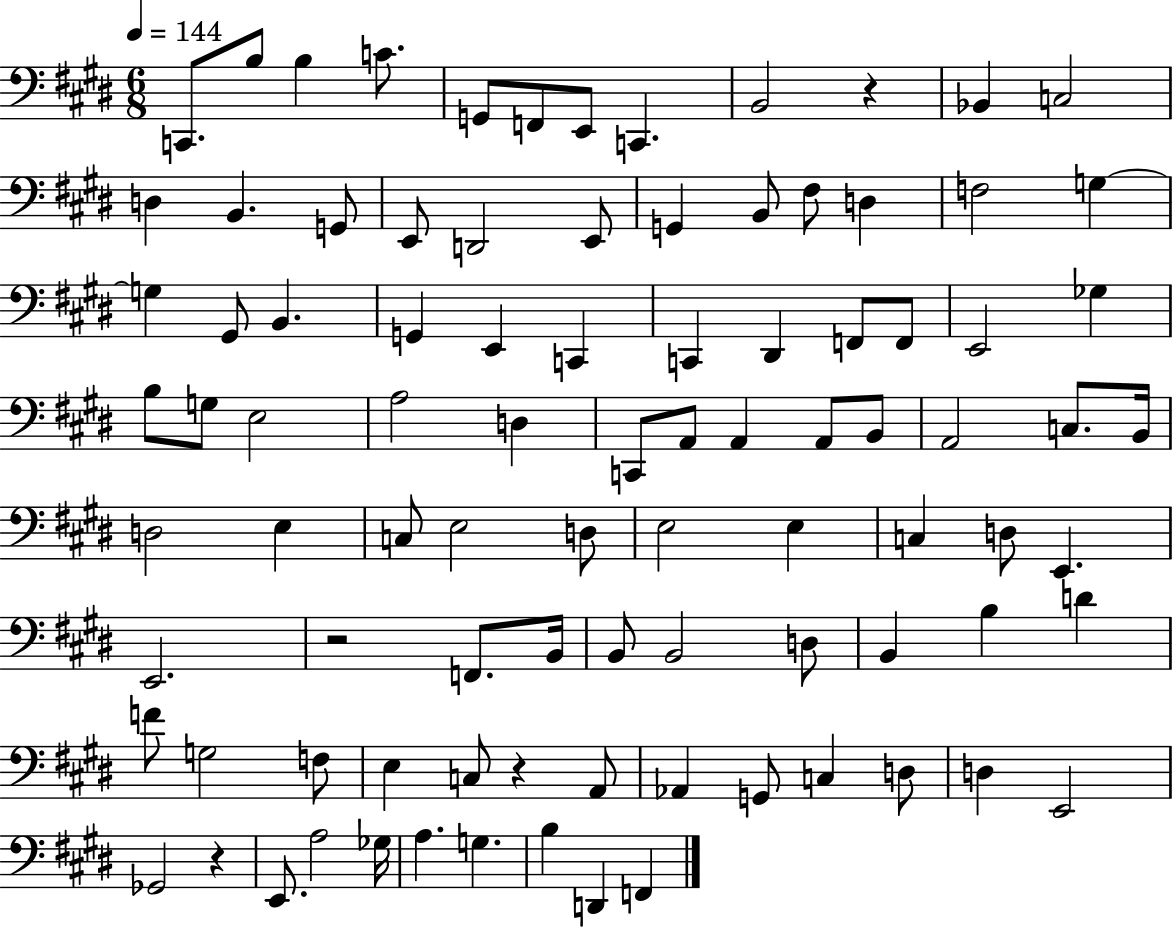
C2/e. B3/e B3/q C4/e. G2/e F2/e E2/e C2/q. B2/h R/q Bb2/q C3/h D3/q B2/q. G2/e E2/e D2/h E2/e G2/q B2/e F#3/e D3/q F3/h G3/q G3/q G#2/e B2/q. G2/q E2/q C2/q C2/q D#2/q F2/e F2/e E2/h Gb3/q B3/e G3/e E3/h A3/h D3/q C2/e A2/e A2/q A2/e B2/e A2/h C3/e. B2/s D3/h E3/q C3/e E3/h D3/e E3/h E3/q C3/q D3/e E2/q. E2/h. R/h F2/e. B2/s B2/e B2/h D3/e B2/q B3/q D4/q F4/e G3/h F3/e E3/q C3/e R/q A2/e Ab2/q G2/e C3/q D3/e D3/q E2/h Gb2/h R/q E2/e. A3/h Gb3/s A3/q. G3/q. B3/q D2/q F2/q